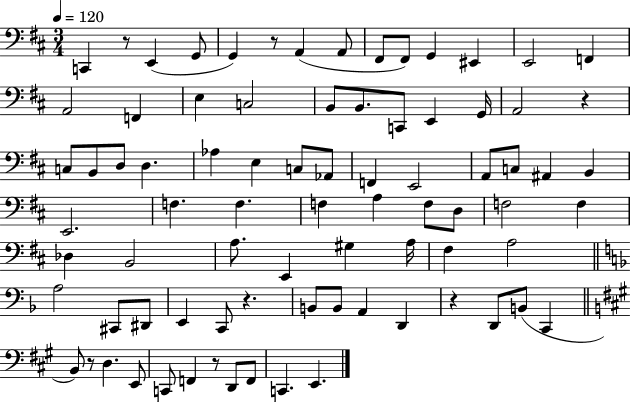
{
  \clef bass
  \numericTimeSignature
  \time 3/4
  \key d \major
  \tempo 4 = 120
  c,4 r8 e,4( g,8 | g,4) r8 a,4( a,8 | fis,8 fis,8) g,4 eis,4 | e,2 f,4 | \break a,2 f,4 | e4 c2 | b,8 b,8. c,8 e,4 g,16 | a,2 r4 | \break c8 b,8 d8 d4. | aes4 e4 c8 aes,8 | f,4 e,2 | a,8 c8 ais,4 b,4 | \break e,2. | f4. f4. | f4 a4 f8 d8 | f2 f4 | \break des4 b,2 | a8. e,4 gis4 a16 | fis4 a2 | \bar "||" \break \key f \major a2 cis,8 dis,8 | e,4 c,8 r4. | b,8 b,8 a,4 d,4 | r4 d,8 b,8( c,4 | \break \bar "||" \break \key a \major b,8) r8 d4. e,8 | c,8 f,4 r8 d,8 f,8 | c,4. e,4. | \bar "|."
}